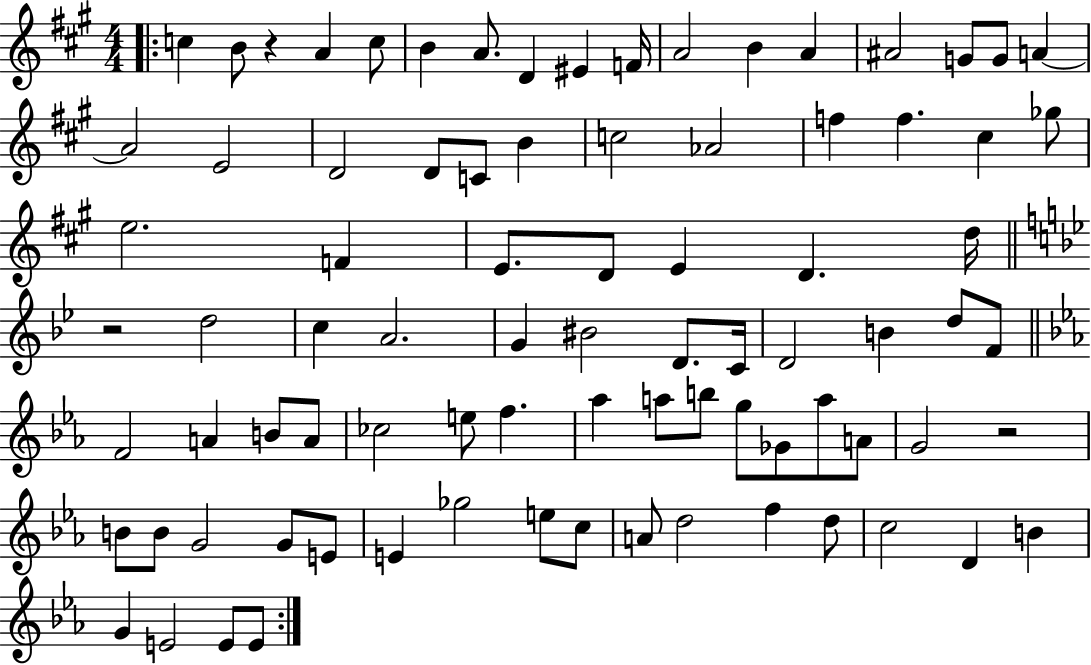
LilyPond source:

{
  \clef treble
  \numericTimeSignature
  \time 4/4
  \key a \major
  \repeat volta 2 { \bar ".|:" c''4 b'8 r4 a'4 c''8 | b'4 a'8. d'4 eis'4 f'16 | a'2 b'4 a'4 | ais'2 g'8 g'8 a'4~ | \break a'2 e'2 | d'2 d'8 c'8 b'4 | c''2 aes'2 | f''4 f''4. cis''4 ges''8 | \break e''2. f'4 | e'8. d'8 e'4 d'4. d''16 | \bar "||" \break \key bes \major r2 d''2 | c''4 a'2. | g'4 bis'2 d'8. c'16 | d'2 b'4 d''8 f'8 | \break \bar "||" \break \key c \minor f'2 a'4 b'8 a'8 | ces''2 e''8 f''4. | aes''4 a''8 b''8 g''8 ges'8 a''8 a'8 | g'2 r2 | \break b'8 b'8 g'2 g'8 e'8 | e'4 ges''2 e''8 c''8 | a'8 d''2 f''4 d''8 | c''2 d'4 b'4 | \break g'4 e'2 e'8 e'8 | }
}